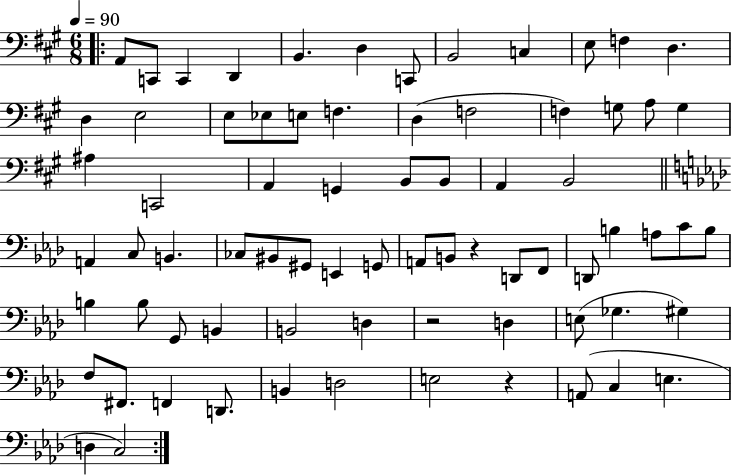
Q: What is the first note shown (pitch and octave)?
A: A2